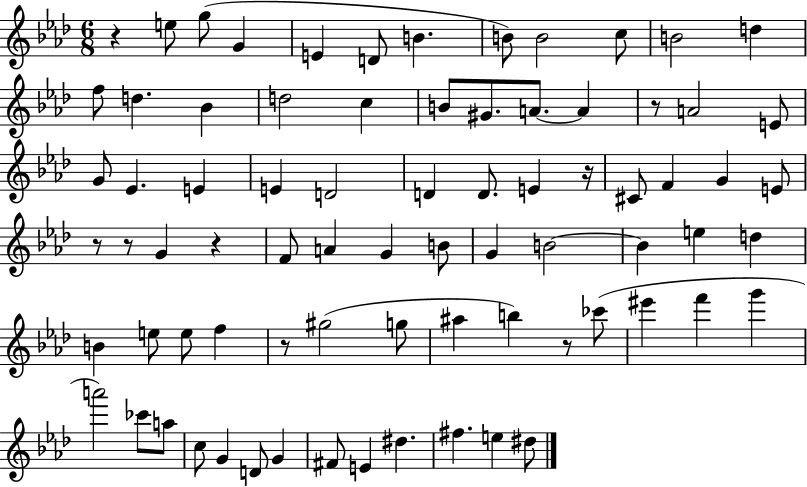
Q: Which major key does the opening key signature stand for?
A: Ab major